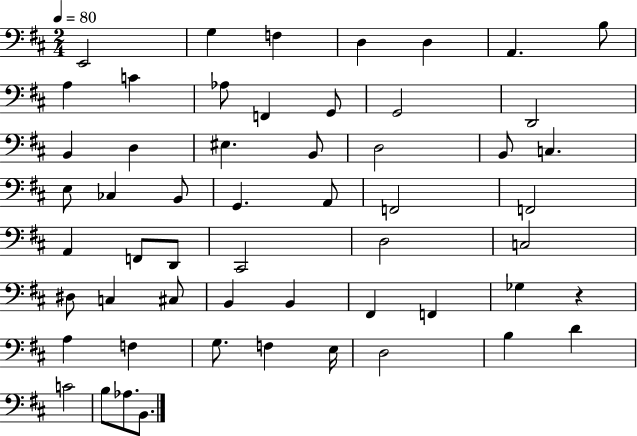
{
  \clef bass
  \numericTimeSignature
  \time 2/4
  \key d \major
  \tempo 4 = 80
  e,2 | g4 f4 | d4 d4 | a,4. b8 | \break a4 c'4 | aes8 f,4 g,8 | g,2 | d,2 | \break b,4 d4 | eis4. b,8 | d2 | b,8 c4. | \break e8 ces4 b,8 | g,4. a,8 | f,2 | f,2 | \break a,4 f,8 d,8 | cis,2 | d2 | c2 | \break dis8 c4 cis8 | b,4 b,4 | fis,4 f,4 | ges4 r4 | \break a4 f4 | g8. f4 e16 | d2 | b4 d'4 | \break c'2 | b8 aes8. b,8. | \bar "|."
}